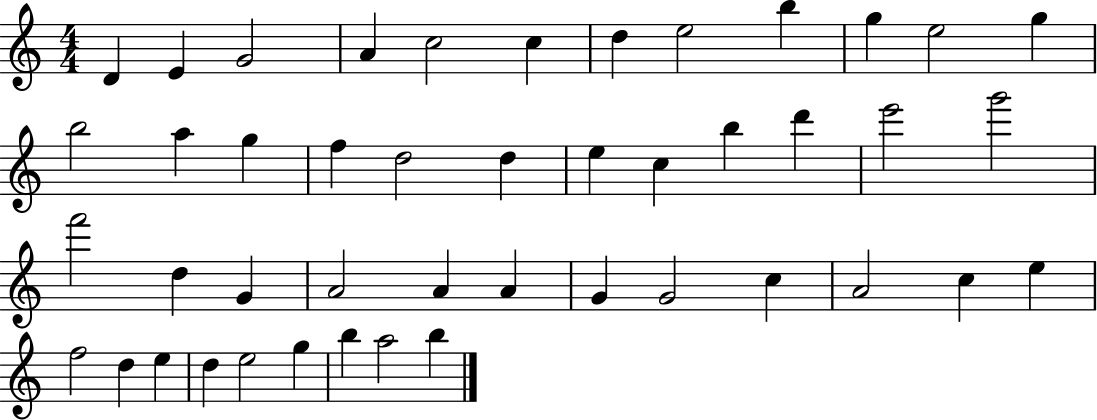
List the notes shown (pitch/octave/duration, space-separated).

D4/q E4/q G4/h A4/q C5/h C5/q D5/q E5/h B5/q G5/q E5/h G5/q B5/h A5/q G5/q F5/q D5/h D5/q E5/q C5/q B5/q D6/q E6/h G6/h F6/h D5/q G4/q A4/h A4/q A4/q G4/q G4/h C5/q A4/h C5/q E5/q F5/h D5/q E5/q D5/q E5/h G5/q B5/q A5/h B5/q